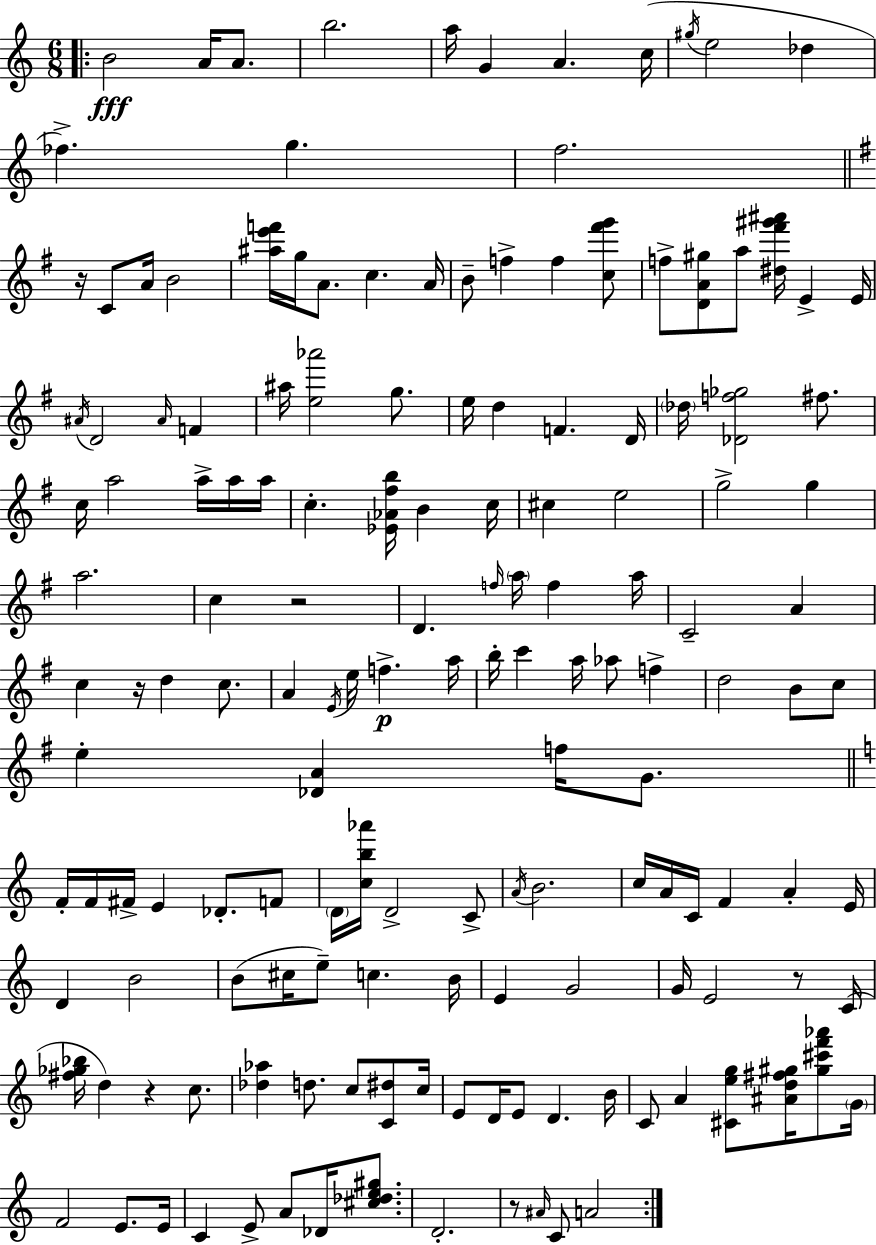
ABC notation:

X:1
T:
M:6/8
L:1/8
K:C
|: !fff!B4 A/2 A3/2 | b6 | a/2 G2 A3 (c/2 | {/^g/2} e4 _d2 |
!accent!_f3) g3 | f6 ||
K:Em
z/2 C A/2 B4 | [^ae'=f']/2 g/2 =A3/2 c3 =A/2 | !tenuto!B !accent!=f2 =f2 [c^f'g'] | !accent!=f [DA^g] a [^d^f'^g'^a']/2 !accent!E2 E/2 |
{/^A/2} D4 {^A/2} =F2 | ^a/2 [e_a']4 g3/2 | e/2 d2 =F3 D/2 | _d/2 [_D=f_g]4 ^f3/2 |
c/2 a4 !accent!a/2 a/2 a/2 | .c3 [_E_Afb]/2 B2 c/2 | ^c2 e4 | !accent!g4 g2 |
a6 | c2 z4 | D3 {=f/2} a/2 =f2 a/2 | !tenuto!C4 A2 |
c2 z/2 d2 c3/2 | A2 {/E/2} e/2 !p!!accent!=f3 a/2 | .b/2 c'2 a/2 _a !accent!=f2 | d4 B c |
.e2 [_DA]2 =f/2 G3/2 ||
K:C
.F/2 F/2 !accent!^F/2 E2 ._D3/2 =F | D/2 [cb_a']/2 !accent!D4 !accent!C | {/A/2} B6 | c/2 A/2 C/2 F2 .A2 E/2 |
D2 B4 | (B ^c/2 !tenuto!e) =c3 B/2 | E2 G4 | G/2 E4 z (C/2 |
[^f_g_b]/2 d2) z2 c3/2 | [_d_a]2 =d3/2 c [C^d] c/2 | E D/2 E D3 B/2 | C A2 [^Ceg] [^Ad^f^g]/2 [^g^c'=f'_a'] =G/2 |
F4 E3/2 E/2 | C2 !accent!E A _D/2 [^c_de^g]3/2 | .D6 | z {^A/2} C =A4 :|